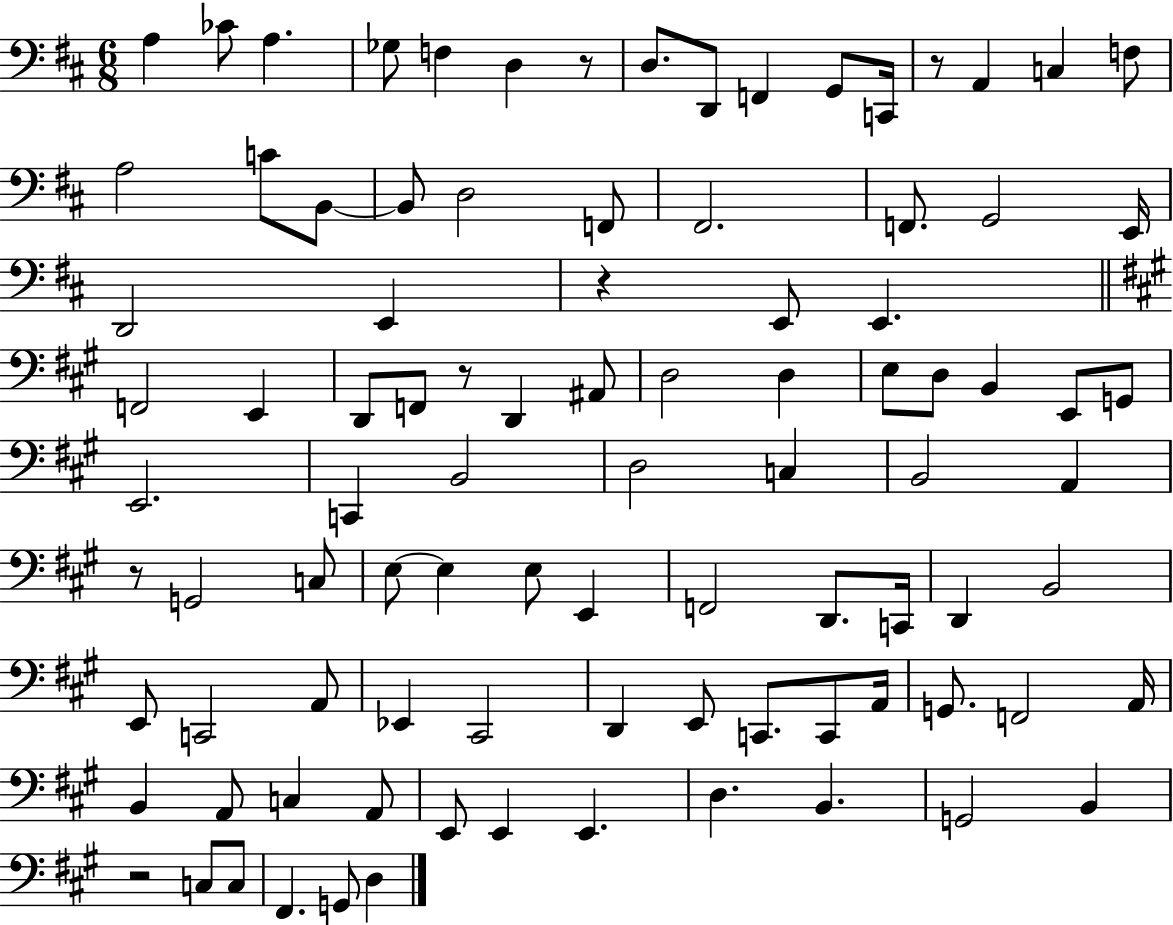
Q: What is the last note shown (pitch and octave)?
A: D3